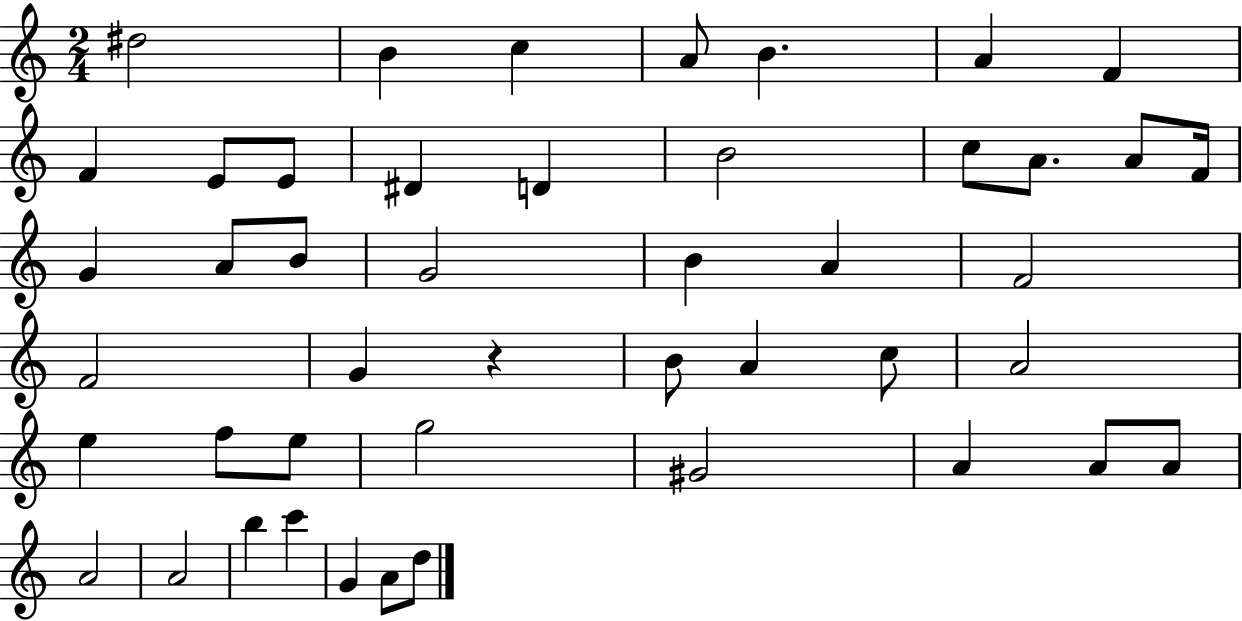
D#5/h B4/q C5/q A4/e B4/q. A4/q F4/q F4/q E4/e E4/e D#4/q D4/q B4/h C5/e A4/e. A4/e F4/s G4/q A4/e B4/e G4/h B4/q A4/q F4/h F4/h G4/q R/q B4/e A4/q C5/e A4/h E5/q F5/e E5/e G5/h G#4/h A4/q A4/e A4/e A4/h A4/h B5/q C6/q G4/q A4/e D5/e